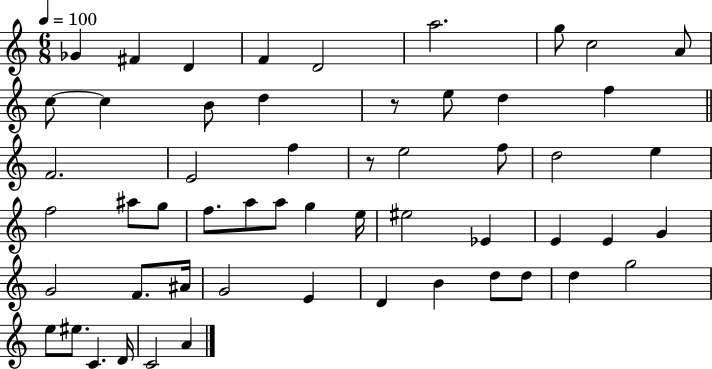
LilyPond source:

{
  \clef treble
  \numericTimeSignature
  \time 6/8
  \key c \major
  \tempo 4 = 100
  ges'4 fis'4 d'4 | f'4 d'2 | a''2. | g''8 c''2 a'8 | \break c''8~ c''4 b'8 d''4 | r8 e''8 d''4 f''4 | \bar "||" \break \key c \major f'2. | e'2 f''4 | r8 e''2 f''8 | d''2 e''4 | \break f''2 ais''8 g''8 | f''8. a''8 a''8 g''4 e''16 | eis''2 ees'4 | e'4 e'4 g'4 | \break g'2 f'8. ais'16 | g'2 e'4 | d'4 b'4 d''8 d''8 | d''4 g''2 | \break e''8 eis''8. c'4. d'16 | c'2 a'4 | \bar "|."
}